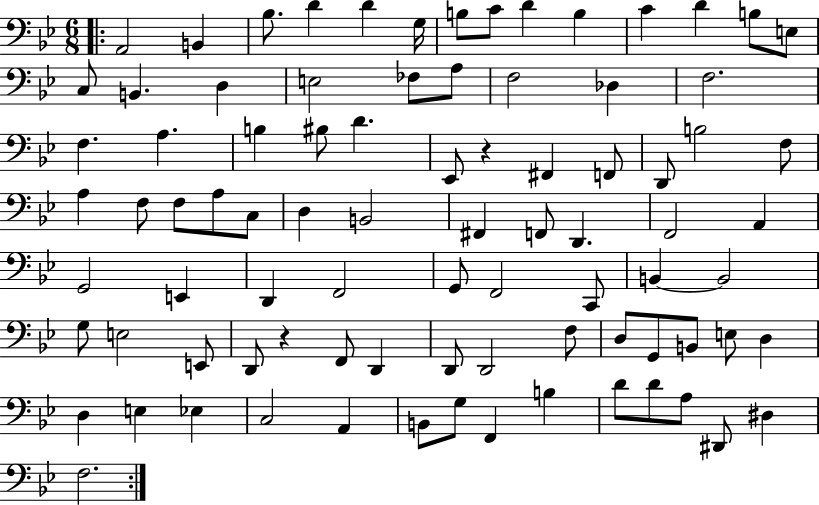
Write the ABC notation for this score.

X:1
T:
M:6/8
L:1/8
K:Bb clef=bass
|: A,,4 =B,,2 | B,3/2 D2 D2 G,/2 | =B, C D2 =B,2 | C2 D2 =B, =E, |
C, =B,,3 D,2 | =E,4 _F, A, | F,4 _D,2 | F,6 |
F,3 A,3 | =B,2 ^B, D3 | E,, z2 ^F,,2 =F,, | D,, =B,4 F, |
A,2 F, F, A, C, | D,2 =B,,4 | ^F,,2 =F,, D,,3 | F,,4 A,,2 |
G,,4 =E,,2 | D,,2 F,,4 | G,, F,,4 C,, | =B,,2- =B,,4 |
G, =E,4 =E,, | D,, z2 F,, D,,2 | D,, D,,4 F, | D, G,, =B,, =E, D,2 |
D,2 =E,2 _E,2 | C,4 A,,2 | =B,, G, F,,2 =B,2 | D D A, ^D,, ^D,2 |
F,6 :|